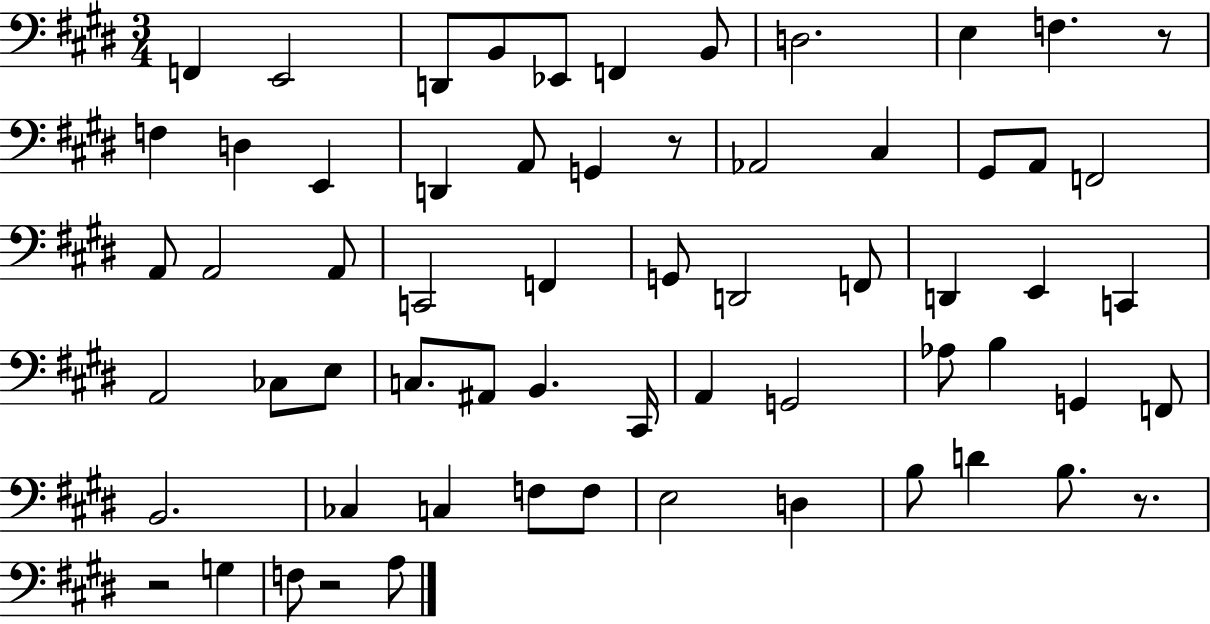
F2/q E2/h D2/e B2/e Eb2/e F2/q B2/e D3/h. E3/q F3/q. R/e F3/q D3/q E2/q D2/q A2/e G2/q R/e Ab2/h C#3/q G#2/e A2/e F2/h A2/e A2/h A2/e C2/h F2/q G2/e D2/h F2/e D2/q E2/q C2/q A2/h Cb3/e E3/e C3/e. A#2/e B2/q. C#2/s A2/q G2/h Ab3/e B3/q G2/q F2/e B2/h. Cb3/q C3/q F3/e F3/e E3/h D3/q B3/e D4/q B3/e. R/e. R/h G3/q F3/e R/h A3/e